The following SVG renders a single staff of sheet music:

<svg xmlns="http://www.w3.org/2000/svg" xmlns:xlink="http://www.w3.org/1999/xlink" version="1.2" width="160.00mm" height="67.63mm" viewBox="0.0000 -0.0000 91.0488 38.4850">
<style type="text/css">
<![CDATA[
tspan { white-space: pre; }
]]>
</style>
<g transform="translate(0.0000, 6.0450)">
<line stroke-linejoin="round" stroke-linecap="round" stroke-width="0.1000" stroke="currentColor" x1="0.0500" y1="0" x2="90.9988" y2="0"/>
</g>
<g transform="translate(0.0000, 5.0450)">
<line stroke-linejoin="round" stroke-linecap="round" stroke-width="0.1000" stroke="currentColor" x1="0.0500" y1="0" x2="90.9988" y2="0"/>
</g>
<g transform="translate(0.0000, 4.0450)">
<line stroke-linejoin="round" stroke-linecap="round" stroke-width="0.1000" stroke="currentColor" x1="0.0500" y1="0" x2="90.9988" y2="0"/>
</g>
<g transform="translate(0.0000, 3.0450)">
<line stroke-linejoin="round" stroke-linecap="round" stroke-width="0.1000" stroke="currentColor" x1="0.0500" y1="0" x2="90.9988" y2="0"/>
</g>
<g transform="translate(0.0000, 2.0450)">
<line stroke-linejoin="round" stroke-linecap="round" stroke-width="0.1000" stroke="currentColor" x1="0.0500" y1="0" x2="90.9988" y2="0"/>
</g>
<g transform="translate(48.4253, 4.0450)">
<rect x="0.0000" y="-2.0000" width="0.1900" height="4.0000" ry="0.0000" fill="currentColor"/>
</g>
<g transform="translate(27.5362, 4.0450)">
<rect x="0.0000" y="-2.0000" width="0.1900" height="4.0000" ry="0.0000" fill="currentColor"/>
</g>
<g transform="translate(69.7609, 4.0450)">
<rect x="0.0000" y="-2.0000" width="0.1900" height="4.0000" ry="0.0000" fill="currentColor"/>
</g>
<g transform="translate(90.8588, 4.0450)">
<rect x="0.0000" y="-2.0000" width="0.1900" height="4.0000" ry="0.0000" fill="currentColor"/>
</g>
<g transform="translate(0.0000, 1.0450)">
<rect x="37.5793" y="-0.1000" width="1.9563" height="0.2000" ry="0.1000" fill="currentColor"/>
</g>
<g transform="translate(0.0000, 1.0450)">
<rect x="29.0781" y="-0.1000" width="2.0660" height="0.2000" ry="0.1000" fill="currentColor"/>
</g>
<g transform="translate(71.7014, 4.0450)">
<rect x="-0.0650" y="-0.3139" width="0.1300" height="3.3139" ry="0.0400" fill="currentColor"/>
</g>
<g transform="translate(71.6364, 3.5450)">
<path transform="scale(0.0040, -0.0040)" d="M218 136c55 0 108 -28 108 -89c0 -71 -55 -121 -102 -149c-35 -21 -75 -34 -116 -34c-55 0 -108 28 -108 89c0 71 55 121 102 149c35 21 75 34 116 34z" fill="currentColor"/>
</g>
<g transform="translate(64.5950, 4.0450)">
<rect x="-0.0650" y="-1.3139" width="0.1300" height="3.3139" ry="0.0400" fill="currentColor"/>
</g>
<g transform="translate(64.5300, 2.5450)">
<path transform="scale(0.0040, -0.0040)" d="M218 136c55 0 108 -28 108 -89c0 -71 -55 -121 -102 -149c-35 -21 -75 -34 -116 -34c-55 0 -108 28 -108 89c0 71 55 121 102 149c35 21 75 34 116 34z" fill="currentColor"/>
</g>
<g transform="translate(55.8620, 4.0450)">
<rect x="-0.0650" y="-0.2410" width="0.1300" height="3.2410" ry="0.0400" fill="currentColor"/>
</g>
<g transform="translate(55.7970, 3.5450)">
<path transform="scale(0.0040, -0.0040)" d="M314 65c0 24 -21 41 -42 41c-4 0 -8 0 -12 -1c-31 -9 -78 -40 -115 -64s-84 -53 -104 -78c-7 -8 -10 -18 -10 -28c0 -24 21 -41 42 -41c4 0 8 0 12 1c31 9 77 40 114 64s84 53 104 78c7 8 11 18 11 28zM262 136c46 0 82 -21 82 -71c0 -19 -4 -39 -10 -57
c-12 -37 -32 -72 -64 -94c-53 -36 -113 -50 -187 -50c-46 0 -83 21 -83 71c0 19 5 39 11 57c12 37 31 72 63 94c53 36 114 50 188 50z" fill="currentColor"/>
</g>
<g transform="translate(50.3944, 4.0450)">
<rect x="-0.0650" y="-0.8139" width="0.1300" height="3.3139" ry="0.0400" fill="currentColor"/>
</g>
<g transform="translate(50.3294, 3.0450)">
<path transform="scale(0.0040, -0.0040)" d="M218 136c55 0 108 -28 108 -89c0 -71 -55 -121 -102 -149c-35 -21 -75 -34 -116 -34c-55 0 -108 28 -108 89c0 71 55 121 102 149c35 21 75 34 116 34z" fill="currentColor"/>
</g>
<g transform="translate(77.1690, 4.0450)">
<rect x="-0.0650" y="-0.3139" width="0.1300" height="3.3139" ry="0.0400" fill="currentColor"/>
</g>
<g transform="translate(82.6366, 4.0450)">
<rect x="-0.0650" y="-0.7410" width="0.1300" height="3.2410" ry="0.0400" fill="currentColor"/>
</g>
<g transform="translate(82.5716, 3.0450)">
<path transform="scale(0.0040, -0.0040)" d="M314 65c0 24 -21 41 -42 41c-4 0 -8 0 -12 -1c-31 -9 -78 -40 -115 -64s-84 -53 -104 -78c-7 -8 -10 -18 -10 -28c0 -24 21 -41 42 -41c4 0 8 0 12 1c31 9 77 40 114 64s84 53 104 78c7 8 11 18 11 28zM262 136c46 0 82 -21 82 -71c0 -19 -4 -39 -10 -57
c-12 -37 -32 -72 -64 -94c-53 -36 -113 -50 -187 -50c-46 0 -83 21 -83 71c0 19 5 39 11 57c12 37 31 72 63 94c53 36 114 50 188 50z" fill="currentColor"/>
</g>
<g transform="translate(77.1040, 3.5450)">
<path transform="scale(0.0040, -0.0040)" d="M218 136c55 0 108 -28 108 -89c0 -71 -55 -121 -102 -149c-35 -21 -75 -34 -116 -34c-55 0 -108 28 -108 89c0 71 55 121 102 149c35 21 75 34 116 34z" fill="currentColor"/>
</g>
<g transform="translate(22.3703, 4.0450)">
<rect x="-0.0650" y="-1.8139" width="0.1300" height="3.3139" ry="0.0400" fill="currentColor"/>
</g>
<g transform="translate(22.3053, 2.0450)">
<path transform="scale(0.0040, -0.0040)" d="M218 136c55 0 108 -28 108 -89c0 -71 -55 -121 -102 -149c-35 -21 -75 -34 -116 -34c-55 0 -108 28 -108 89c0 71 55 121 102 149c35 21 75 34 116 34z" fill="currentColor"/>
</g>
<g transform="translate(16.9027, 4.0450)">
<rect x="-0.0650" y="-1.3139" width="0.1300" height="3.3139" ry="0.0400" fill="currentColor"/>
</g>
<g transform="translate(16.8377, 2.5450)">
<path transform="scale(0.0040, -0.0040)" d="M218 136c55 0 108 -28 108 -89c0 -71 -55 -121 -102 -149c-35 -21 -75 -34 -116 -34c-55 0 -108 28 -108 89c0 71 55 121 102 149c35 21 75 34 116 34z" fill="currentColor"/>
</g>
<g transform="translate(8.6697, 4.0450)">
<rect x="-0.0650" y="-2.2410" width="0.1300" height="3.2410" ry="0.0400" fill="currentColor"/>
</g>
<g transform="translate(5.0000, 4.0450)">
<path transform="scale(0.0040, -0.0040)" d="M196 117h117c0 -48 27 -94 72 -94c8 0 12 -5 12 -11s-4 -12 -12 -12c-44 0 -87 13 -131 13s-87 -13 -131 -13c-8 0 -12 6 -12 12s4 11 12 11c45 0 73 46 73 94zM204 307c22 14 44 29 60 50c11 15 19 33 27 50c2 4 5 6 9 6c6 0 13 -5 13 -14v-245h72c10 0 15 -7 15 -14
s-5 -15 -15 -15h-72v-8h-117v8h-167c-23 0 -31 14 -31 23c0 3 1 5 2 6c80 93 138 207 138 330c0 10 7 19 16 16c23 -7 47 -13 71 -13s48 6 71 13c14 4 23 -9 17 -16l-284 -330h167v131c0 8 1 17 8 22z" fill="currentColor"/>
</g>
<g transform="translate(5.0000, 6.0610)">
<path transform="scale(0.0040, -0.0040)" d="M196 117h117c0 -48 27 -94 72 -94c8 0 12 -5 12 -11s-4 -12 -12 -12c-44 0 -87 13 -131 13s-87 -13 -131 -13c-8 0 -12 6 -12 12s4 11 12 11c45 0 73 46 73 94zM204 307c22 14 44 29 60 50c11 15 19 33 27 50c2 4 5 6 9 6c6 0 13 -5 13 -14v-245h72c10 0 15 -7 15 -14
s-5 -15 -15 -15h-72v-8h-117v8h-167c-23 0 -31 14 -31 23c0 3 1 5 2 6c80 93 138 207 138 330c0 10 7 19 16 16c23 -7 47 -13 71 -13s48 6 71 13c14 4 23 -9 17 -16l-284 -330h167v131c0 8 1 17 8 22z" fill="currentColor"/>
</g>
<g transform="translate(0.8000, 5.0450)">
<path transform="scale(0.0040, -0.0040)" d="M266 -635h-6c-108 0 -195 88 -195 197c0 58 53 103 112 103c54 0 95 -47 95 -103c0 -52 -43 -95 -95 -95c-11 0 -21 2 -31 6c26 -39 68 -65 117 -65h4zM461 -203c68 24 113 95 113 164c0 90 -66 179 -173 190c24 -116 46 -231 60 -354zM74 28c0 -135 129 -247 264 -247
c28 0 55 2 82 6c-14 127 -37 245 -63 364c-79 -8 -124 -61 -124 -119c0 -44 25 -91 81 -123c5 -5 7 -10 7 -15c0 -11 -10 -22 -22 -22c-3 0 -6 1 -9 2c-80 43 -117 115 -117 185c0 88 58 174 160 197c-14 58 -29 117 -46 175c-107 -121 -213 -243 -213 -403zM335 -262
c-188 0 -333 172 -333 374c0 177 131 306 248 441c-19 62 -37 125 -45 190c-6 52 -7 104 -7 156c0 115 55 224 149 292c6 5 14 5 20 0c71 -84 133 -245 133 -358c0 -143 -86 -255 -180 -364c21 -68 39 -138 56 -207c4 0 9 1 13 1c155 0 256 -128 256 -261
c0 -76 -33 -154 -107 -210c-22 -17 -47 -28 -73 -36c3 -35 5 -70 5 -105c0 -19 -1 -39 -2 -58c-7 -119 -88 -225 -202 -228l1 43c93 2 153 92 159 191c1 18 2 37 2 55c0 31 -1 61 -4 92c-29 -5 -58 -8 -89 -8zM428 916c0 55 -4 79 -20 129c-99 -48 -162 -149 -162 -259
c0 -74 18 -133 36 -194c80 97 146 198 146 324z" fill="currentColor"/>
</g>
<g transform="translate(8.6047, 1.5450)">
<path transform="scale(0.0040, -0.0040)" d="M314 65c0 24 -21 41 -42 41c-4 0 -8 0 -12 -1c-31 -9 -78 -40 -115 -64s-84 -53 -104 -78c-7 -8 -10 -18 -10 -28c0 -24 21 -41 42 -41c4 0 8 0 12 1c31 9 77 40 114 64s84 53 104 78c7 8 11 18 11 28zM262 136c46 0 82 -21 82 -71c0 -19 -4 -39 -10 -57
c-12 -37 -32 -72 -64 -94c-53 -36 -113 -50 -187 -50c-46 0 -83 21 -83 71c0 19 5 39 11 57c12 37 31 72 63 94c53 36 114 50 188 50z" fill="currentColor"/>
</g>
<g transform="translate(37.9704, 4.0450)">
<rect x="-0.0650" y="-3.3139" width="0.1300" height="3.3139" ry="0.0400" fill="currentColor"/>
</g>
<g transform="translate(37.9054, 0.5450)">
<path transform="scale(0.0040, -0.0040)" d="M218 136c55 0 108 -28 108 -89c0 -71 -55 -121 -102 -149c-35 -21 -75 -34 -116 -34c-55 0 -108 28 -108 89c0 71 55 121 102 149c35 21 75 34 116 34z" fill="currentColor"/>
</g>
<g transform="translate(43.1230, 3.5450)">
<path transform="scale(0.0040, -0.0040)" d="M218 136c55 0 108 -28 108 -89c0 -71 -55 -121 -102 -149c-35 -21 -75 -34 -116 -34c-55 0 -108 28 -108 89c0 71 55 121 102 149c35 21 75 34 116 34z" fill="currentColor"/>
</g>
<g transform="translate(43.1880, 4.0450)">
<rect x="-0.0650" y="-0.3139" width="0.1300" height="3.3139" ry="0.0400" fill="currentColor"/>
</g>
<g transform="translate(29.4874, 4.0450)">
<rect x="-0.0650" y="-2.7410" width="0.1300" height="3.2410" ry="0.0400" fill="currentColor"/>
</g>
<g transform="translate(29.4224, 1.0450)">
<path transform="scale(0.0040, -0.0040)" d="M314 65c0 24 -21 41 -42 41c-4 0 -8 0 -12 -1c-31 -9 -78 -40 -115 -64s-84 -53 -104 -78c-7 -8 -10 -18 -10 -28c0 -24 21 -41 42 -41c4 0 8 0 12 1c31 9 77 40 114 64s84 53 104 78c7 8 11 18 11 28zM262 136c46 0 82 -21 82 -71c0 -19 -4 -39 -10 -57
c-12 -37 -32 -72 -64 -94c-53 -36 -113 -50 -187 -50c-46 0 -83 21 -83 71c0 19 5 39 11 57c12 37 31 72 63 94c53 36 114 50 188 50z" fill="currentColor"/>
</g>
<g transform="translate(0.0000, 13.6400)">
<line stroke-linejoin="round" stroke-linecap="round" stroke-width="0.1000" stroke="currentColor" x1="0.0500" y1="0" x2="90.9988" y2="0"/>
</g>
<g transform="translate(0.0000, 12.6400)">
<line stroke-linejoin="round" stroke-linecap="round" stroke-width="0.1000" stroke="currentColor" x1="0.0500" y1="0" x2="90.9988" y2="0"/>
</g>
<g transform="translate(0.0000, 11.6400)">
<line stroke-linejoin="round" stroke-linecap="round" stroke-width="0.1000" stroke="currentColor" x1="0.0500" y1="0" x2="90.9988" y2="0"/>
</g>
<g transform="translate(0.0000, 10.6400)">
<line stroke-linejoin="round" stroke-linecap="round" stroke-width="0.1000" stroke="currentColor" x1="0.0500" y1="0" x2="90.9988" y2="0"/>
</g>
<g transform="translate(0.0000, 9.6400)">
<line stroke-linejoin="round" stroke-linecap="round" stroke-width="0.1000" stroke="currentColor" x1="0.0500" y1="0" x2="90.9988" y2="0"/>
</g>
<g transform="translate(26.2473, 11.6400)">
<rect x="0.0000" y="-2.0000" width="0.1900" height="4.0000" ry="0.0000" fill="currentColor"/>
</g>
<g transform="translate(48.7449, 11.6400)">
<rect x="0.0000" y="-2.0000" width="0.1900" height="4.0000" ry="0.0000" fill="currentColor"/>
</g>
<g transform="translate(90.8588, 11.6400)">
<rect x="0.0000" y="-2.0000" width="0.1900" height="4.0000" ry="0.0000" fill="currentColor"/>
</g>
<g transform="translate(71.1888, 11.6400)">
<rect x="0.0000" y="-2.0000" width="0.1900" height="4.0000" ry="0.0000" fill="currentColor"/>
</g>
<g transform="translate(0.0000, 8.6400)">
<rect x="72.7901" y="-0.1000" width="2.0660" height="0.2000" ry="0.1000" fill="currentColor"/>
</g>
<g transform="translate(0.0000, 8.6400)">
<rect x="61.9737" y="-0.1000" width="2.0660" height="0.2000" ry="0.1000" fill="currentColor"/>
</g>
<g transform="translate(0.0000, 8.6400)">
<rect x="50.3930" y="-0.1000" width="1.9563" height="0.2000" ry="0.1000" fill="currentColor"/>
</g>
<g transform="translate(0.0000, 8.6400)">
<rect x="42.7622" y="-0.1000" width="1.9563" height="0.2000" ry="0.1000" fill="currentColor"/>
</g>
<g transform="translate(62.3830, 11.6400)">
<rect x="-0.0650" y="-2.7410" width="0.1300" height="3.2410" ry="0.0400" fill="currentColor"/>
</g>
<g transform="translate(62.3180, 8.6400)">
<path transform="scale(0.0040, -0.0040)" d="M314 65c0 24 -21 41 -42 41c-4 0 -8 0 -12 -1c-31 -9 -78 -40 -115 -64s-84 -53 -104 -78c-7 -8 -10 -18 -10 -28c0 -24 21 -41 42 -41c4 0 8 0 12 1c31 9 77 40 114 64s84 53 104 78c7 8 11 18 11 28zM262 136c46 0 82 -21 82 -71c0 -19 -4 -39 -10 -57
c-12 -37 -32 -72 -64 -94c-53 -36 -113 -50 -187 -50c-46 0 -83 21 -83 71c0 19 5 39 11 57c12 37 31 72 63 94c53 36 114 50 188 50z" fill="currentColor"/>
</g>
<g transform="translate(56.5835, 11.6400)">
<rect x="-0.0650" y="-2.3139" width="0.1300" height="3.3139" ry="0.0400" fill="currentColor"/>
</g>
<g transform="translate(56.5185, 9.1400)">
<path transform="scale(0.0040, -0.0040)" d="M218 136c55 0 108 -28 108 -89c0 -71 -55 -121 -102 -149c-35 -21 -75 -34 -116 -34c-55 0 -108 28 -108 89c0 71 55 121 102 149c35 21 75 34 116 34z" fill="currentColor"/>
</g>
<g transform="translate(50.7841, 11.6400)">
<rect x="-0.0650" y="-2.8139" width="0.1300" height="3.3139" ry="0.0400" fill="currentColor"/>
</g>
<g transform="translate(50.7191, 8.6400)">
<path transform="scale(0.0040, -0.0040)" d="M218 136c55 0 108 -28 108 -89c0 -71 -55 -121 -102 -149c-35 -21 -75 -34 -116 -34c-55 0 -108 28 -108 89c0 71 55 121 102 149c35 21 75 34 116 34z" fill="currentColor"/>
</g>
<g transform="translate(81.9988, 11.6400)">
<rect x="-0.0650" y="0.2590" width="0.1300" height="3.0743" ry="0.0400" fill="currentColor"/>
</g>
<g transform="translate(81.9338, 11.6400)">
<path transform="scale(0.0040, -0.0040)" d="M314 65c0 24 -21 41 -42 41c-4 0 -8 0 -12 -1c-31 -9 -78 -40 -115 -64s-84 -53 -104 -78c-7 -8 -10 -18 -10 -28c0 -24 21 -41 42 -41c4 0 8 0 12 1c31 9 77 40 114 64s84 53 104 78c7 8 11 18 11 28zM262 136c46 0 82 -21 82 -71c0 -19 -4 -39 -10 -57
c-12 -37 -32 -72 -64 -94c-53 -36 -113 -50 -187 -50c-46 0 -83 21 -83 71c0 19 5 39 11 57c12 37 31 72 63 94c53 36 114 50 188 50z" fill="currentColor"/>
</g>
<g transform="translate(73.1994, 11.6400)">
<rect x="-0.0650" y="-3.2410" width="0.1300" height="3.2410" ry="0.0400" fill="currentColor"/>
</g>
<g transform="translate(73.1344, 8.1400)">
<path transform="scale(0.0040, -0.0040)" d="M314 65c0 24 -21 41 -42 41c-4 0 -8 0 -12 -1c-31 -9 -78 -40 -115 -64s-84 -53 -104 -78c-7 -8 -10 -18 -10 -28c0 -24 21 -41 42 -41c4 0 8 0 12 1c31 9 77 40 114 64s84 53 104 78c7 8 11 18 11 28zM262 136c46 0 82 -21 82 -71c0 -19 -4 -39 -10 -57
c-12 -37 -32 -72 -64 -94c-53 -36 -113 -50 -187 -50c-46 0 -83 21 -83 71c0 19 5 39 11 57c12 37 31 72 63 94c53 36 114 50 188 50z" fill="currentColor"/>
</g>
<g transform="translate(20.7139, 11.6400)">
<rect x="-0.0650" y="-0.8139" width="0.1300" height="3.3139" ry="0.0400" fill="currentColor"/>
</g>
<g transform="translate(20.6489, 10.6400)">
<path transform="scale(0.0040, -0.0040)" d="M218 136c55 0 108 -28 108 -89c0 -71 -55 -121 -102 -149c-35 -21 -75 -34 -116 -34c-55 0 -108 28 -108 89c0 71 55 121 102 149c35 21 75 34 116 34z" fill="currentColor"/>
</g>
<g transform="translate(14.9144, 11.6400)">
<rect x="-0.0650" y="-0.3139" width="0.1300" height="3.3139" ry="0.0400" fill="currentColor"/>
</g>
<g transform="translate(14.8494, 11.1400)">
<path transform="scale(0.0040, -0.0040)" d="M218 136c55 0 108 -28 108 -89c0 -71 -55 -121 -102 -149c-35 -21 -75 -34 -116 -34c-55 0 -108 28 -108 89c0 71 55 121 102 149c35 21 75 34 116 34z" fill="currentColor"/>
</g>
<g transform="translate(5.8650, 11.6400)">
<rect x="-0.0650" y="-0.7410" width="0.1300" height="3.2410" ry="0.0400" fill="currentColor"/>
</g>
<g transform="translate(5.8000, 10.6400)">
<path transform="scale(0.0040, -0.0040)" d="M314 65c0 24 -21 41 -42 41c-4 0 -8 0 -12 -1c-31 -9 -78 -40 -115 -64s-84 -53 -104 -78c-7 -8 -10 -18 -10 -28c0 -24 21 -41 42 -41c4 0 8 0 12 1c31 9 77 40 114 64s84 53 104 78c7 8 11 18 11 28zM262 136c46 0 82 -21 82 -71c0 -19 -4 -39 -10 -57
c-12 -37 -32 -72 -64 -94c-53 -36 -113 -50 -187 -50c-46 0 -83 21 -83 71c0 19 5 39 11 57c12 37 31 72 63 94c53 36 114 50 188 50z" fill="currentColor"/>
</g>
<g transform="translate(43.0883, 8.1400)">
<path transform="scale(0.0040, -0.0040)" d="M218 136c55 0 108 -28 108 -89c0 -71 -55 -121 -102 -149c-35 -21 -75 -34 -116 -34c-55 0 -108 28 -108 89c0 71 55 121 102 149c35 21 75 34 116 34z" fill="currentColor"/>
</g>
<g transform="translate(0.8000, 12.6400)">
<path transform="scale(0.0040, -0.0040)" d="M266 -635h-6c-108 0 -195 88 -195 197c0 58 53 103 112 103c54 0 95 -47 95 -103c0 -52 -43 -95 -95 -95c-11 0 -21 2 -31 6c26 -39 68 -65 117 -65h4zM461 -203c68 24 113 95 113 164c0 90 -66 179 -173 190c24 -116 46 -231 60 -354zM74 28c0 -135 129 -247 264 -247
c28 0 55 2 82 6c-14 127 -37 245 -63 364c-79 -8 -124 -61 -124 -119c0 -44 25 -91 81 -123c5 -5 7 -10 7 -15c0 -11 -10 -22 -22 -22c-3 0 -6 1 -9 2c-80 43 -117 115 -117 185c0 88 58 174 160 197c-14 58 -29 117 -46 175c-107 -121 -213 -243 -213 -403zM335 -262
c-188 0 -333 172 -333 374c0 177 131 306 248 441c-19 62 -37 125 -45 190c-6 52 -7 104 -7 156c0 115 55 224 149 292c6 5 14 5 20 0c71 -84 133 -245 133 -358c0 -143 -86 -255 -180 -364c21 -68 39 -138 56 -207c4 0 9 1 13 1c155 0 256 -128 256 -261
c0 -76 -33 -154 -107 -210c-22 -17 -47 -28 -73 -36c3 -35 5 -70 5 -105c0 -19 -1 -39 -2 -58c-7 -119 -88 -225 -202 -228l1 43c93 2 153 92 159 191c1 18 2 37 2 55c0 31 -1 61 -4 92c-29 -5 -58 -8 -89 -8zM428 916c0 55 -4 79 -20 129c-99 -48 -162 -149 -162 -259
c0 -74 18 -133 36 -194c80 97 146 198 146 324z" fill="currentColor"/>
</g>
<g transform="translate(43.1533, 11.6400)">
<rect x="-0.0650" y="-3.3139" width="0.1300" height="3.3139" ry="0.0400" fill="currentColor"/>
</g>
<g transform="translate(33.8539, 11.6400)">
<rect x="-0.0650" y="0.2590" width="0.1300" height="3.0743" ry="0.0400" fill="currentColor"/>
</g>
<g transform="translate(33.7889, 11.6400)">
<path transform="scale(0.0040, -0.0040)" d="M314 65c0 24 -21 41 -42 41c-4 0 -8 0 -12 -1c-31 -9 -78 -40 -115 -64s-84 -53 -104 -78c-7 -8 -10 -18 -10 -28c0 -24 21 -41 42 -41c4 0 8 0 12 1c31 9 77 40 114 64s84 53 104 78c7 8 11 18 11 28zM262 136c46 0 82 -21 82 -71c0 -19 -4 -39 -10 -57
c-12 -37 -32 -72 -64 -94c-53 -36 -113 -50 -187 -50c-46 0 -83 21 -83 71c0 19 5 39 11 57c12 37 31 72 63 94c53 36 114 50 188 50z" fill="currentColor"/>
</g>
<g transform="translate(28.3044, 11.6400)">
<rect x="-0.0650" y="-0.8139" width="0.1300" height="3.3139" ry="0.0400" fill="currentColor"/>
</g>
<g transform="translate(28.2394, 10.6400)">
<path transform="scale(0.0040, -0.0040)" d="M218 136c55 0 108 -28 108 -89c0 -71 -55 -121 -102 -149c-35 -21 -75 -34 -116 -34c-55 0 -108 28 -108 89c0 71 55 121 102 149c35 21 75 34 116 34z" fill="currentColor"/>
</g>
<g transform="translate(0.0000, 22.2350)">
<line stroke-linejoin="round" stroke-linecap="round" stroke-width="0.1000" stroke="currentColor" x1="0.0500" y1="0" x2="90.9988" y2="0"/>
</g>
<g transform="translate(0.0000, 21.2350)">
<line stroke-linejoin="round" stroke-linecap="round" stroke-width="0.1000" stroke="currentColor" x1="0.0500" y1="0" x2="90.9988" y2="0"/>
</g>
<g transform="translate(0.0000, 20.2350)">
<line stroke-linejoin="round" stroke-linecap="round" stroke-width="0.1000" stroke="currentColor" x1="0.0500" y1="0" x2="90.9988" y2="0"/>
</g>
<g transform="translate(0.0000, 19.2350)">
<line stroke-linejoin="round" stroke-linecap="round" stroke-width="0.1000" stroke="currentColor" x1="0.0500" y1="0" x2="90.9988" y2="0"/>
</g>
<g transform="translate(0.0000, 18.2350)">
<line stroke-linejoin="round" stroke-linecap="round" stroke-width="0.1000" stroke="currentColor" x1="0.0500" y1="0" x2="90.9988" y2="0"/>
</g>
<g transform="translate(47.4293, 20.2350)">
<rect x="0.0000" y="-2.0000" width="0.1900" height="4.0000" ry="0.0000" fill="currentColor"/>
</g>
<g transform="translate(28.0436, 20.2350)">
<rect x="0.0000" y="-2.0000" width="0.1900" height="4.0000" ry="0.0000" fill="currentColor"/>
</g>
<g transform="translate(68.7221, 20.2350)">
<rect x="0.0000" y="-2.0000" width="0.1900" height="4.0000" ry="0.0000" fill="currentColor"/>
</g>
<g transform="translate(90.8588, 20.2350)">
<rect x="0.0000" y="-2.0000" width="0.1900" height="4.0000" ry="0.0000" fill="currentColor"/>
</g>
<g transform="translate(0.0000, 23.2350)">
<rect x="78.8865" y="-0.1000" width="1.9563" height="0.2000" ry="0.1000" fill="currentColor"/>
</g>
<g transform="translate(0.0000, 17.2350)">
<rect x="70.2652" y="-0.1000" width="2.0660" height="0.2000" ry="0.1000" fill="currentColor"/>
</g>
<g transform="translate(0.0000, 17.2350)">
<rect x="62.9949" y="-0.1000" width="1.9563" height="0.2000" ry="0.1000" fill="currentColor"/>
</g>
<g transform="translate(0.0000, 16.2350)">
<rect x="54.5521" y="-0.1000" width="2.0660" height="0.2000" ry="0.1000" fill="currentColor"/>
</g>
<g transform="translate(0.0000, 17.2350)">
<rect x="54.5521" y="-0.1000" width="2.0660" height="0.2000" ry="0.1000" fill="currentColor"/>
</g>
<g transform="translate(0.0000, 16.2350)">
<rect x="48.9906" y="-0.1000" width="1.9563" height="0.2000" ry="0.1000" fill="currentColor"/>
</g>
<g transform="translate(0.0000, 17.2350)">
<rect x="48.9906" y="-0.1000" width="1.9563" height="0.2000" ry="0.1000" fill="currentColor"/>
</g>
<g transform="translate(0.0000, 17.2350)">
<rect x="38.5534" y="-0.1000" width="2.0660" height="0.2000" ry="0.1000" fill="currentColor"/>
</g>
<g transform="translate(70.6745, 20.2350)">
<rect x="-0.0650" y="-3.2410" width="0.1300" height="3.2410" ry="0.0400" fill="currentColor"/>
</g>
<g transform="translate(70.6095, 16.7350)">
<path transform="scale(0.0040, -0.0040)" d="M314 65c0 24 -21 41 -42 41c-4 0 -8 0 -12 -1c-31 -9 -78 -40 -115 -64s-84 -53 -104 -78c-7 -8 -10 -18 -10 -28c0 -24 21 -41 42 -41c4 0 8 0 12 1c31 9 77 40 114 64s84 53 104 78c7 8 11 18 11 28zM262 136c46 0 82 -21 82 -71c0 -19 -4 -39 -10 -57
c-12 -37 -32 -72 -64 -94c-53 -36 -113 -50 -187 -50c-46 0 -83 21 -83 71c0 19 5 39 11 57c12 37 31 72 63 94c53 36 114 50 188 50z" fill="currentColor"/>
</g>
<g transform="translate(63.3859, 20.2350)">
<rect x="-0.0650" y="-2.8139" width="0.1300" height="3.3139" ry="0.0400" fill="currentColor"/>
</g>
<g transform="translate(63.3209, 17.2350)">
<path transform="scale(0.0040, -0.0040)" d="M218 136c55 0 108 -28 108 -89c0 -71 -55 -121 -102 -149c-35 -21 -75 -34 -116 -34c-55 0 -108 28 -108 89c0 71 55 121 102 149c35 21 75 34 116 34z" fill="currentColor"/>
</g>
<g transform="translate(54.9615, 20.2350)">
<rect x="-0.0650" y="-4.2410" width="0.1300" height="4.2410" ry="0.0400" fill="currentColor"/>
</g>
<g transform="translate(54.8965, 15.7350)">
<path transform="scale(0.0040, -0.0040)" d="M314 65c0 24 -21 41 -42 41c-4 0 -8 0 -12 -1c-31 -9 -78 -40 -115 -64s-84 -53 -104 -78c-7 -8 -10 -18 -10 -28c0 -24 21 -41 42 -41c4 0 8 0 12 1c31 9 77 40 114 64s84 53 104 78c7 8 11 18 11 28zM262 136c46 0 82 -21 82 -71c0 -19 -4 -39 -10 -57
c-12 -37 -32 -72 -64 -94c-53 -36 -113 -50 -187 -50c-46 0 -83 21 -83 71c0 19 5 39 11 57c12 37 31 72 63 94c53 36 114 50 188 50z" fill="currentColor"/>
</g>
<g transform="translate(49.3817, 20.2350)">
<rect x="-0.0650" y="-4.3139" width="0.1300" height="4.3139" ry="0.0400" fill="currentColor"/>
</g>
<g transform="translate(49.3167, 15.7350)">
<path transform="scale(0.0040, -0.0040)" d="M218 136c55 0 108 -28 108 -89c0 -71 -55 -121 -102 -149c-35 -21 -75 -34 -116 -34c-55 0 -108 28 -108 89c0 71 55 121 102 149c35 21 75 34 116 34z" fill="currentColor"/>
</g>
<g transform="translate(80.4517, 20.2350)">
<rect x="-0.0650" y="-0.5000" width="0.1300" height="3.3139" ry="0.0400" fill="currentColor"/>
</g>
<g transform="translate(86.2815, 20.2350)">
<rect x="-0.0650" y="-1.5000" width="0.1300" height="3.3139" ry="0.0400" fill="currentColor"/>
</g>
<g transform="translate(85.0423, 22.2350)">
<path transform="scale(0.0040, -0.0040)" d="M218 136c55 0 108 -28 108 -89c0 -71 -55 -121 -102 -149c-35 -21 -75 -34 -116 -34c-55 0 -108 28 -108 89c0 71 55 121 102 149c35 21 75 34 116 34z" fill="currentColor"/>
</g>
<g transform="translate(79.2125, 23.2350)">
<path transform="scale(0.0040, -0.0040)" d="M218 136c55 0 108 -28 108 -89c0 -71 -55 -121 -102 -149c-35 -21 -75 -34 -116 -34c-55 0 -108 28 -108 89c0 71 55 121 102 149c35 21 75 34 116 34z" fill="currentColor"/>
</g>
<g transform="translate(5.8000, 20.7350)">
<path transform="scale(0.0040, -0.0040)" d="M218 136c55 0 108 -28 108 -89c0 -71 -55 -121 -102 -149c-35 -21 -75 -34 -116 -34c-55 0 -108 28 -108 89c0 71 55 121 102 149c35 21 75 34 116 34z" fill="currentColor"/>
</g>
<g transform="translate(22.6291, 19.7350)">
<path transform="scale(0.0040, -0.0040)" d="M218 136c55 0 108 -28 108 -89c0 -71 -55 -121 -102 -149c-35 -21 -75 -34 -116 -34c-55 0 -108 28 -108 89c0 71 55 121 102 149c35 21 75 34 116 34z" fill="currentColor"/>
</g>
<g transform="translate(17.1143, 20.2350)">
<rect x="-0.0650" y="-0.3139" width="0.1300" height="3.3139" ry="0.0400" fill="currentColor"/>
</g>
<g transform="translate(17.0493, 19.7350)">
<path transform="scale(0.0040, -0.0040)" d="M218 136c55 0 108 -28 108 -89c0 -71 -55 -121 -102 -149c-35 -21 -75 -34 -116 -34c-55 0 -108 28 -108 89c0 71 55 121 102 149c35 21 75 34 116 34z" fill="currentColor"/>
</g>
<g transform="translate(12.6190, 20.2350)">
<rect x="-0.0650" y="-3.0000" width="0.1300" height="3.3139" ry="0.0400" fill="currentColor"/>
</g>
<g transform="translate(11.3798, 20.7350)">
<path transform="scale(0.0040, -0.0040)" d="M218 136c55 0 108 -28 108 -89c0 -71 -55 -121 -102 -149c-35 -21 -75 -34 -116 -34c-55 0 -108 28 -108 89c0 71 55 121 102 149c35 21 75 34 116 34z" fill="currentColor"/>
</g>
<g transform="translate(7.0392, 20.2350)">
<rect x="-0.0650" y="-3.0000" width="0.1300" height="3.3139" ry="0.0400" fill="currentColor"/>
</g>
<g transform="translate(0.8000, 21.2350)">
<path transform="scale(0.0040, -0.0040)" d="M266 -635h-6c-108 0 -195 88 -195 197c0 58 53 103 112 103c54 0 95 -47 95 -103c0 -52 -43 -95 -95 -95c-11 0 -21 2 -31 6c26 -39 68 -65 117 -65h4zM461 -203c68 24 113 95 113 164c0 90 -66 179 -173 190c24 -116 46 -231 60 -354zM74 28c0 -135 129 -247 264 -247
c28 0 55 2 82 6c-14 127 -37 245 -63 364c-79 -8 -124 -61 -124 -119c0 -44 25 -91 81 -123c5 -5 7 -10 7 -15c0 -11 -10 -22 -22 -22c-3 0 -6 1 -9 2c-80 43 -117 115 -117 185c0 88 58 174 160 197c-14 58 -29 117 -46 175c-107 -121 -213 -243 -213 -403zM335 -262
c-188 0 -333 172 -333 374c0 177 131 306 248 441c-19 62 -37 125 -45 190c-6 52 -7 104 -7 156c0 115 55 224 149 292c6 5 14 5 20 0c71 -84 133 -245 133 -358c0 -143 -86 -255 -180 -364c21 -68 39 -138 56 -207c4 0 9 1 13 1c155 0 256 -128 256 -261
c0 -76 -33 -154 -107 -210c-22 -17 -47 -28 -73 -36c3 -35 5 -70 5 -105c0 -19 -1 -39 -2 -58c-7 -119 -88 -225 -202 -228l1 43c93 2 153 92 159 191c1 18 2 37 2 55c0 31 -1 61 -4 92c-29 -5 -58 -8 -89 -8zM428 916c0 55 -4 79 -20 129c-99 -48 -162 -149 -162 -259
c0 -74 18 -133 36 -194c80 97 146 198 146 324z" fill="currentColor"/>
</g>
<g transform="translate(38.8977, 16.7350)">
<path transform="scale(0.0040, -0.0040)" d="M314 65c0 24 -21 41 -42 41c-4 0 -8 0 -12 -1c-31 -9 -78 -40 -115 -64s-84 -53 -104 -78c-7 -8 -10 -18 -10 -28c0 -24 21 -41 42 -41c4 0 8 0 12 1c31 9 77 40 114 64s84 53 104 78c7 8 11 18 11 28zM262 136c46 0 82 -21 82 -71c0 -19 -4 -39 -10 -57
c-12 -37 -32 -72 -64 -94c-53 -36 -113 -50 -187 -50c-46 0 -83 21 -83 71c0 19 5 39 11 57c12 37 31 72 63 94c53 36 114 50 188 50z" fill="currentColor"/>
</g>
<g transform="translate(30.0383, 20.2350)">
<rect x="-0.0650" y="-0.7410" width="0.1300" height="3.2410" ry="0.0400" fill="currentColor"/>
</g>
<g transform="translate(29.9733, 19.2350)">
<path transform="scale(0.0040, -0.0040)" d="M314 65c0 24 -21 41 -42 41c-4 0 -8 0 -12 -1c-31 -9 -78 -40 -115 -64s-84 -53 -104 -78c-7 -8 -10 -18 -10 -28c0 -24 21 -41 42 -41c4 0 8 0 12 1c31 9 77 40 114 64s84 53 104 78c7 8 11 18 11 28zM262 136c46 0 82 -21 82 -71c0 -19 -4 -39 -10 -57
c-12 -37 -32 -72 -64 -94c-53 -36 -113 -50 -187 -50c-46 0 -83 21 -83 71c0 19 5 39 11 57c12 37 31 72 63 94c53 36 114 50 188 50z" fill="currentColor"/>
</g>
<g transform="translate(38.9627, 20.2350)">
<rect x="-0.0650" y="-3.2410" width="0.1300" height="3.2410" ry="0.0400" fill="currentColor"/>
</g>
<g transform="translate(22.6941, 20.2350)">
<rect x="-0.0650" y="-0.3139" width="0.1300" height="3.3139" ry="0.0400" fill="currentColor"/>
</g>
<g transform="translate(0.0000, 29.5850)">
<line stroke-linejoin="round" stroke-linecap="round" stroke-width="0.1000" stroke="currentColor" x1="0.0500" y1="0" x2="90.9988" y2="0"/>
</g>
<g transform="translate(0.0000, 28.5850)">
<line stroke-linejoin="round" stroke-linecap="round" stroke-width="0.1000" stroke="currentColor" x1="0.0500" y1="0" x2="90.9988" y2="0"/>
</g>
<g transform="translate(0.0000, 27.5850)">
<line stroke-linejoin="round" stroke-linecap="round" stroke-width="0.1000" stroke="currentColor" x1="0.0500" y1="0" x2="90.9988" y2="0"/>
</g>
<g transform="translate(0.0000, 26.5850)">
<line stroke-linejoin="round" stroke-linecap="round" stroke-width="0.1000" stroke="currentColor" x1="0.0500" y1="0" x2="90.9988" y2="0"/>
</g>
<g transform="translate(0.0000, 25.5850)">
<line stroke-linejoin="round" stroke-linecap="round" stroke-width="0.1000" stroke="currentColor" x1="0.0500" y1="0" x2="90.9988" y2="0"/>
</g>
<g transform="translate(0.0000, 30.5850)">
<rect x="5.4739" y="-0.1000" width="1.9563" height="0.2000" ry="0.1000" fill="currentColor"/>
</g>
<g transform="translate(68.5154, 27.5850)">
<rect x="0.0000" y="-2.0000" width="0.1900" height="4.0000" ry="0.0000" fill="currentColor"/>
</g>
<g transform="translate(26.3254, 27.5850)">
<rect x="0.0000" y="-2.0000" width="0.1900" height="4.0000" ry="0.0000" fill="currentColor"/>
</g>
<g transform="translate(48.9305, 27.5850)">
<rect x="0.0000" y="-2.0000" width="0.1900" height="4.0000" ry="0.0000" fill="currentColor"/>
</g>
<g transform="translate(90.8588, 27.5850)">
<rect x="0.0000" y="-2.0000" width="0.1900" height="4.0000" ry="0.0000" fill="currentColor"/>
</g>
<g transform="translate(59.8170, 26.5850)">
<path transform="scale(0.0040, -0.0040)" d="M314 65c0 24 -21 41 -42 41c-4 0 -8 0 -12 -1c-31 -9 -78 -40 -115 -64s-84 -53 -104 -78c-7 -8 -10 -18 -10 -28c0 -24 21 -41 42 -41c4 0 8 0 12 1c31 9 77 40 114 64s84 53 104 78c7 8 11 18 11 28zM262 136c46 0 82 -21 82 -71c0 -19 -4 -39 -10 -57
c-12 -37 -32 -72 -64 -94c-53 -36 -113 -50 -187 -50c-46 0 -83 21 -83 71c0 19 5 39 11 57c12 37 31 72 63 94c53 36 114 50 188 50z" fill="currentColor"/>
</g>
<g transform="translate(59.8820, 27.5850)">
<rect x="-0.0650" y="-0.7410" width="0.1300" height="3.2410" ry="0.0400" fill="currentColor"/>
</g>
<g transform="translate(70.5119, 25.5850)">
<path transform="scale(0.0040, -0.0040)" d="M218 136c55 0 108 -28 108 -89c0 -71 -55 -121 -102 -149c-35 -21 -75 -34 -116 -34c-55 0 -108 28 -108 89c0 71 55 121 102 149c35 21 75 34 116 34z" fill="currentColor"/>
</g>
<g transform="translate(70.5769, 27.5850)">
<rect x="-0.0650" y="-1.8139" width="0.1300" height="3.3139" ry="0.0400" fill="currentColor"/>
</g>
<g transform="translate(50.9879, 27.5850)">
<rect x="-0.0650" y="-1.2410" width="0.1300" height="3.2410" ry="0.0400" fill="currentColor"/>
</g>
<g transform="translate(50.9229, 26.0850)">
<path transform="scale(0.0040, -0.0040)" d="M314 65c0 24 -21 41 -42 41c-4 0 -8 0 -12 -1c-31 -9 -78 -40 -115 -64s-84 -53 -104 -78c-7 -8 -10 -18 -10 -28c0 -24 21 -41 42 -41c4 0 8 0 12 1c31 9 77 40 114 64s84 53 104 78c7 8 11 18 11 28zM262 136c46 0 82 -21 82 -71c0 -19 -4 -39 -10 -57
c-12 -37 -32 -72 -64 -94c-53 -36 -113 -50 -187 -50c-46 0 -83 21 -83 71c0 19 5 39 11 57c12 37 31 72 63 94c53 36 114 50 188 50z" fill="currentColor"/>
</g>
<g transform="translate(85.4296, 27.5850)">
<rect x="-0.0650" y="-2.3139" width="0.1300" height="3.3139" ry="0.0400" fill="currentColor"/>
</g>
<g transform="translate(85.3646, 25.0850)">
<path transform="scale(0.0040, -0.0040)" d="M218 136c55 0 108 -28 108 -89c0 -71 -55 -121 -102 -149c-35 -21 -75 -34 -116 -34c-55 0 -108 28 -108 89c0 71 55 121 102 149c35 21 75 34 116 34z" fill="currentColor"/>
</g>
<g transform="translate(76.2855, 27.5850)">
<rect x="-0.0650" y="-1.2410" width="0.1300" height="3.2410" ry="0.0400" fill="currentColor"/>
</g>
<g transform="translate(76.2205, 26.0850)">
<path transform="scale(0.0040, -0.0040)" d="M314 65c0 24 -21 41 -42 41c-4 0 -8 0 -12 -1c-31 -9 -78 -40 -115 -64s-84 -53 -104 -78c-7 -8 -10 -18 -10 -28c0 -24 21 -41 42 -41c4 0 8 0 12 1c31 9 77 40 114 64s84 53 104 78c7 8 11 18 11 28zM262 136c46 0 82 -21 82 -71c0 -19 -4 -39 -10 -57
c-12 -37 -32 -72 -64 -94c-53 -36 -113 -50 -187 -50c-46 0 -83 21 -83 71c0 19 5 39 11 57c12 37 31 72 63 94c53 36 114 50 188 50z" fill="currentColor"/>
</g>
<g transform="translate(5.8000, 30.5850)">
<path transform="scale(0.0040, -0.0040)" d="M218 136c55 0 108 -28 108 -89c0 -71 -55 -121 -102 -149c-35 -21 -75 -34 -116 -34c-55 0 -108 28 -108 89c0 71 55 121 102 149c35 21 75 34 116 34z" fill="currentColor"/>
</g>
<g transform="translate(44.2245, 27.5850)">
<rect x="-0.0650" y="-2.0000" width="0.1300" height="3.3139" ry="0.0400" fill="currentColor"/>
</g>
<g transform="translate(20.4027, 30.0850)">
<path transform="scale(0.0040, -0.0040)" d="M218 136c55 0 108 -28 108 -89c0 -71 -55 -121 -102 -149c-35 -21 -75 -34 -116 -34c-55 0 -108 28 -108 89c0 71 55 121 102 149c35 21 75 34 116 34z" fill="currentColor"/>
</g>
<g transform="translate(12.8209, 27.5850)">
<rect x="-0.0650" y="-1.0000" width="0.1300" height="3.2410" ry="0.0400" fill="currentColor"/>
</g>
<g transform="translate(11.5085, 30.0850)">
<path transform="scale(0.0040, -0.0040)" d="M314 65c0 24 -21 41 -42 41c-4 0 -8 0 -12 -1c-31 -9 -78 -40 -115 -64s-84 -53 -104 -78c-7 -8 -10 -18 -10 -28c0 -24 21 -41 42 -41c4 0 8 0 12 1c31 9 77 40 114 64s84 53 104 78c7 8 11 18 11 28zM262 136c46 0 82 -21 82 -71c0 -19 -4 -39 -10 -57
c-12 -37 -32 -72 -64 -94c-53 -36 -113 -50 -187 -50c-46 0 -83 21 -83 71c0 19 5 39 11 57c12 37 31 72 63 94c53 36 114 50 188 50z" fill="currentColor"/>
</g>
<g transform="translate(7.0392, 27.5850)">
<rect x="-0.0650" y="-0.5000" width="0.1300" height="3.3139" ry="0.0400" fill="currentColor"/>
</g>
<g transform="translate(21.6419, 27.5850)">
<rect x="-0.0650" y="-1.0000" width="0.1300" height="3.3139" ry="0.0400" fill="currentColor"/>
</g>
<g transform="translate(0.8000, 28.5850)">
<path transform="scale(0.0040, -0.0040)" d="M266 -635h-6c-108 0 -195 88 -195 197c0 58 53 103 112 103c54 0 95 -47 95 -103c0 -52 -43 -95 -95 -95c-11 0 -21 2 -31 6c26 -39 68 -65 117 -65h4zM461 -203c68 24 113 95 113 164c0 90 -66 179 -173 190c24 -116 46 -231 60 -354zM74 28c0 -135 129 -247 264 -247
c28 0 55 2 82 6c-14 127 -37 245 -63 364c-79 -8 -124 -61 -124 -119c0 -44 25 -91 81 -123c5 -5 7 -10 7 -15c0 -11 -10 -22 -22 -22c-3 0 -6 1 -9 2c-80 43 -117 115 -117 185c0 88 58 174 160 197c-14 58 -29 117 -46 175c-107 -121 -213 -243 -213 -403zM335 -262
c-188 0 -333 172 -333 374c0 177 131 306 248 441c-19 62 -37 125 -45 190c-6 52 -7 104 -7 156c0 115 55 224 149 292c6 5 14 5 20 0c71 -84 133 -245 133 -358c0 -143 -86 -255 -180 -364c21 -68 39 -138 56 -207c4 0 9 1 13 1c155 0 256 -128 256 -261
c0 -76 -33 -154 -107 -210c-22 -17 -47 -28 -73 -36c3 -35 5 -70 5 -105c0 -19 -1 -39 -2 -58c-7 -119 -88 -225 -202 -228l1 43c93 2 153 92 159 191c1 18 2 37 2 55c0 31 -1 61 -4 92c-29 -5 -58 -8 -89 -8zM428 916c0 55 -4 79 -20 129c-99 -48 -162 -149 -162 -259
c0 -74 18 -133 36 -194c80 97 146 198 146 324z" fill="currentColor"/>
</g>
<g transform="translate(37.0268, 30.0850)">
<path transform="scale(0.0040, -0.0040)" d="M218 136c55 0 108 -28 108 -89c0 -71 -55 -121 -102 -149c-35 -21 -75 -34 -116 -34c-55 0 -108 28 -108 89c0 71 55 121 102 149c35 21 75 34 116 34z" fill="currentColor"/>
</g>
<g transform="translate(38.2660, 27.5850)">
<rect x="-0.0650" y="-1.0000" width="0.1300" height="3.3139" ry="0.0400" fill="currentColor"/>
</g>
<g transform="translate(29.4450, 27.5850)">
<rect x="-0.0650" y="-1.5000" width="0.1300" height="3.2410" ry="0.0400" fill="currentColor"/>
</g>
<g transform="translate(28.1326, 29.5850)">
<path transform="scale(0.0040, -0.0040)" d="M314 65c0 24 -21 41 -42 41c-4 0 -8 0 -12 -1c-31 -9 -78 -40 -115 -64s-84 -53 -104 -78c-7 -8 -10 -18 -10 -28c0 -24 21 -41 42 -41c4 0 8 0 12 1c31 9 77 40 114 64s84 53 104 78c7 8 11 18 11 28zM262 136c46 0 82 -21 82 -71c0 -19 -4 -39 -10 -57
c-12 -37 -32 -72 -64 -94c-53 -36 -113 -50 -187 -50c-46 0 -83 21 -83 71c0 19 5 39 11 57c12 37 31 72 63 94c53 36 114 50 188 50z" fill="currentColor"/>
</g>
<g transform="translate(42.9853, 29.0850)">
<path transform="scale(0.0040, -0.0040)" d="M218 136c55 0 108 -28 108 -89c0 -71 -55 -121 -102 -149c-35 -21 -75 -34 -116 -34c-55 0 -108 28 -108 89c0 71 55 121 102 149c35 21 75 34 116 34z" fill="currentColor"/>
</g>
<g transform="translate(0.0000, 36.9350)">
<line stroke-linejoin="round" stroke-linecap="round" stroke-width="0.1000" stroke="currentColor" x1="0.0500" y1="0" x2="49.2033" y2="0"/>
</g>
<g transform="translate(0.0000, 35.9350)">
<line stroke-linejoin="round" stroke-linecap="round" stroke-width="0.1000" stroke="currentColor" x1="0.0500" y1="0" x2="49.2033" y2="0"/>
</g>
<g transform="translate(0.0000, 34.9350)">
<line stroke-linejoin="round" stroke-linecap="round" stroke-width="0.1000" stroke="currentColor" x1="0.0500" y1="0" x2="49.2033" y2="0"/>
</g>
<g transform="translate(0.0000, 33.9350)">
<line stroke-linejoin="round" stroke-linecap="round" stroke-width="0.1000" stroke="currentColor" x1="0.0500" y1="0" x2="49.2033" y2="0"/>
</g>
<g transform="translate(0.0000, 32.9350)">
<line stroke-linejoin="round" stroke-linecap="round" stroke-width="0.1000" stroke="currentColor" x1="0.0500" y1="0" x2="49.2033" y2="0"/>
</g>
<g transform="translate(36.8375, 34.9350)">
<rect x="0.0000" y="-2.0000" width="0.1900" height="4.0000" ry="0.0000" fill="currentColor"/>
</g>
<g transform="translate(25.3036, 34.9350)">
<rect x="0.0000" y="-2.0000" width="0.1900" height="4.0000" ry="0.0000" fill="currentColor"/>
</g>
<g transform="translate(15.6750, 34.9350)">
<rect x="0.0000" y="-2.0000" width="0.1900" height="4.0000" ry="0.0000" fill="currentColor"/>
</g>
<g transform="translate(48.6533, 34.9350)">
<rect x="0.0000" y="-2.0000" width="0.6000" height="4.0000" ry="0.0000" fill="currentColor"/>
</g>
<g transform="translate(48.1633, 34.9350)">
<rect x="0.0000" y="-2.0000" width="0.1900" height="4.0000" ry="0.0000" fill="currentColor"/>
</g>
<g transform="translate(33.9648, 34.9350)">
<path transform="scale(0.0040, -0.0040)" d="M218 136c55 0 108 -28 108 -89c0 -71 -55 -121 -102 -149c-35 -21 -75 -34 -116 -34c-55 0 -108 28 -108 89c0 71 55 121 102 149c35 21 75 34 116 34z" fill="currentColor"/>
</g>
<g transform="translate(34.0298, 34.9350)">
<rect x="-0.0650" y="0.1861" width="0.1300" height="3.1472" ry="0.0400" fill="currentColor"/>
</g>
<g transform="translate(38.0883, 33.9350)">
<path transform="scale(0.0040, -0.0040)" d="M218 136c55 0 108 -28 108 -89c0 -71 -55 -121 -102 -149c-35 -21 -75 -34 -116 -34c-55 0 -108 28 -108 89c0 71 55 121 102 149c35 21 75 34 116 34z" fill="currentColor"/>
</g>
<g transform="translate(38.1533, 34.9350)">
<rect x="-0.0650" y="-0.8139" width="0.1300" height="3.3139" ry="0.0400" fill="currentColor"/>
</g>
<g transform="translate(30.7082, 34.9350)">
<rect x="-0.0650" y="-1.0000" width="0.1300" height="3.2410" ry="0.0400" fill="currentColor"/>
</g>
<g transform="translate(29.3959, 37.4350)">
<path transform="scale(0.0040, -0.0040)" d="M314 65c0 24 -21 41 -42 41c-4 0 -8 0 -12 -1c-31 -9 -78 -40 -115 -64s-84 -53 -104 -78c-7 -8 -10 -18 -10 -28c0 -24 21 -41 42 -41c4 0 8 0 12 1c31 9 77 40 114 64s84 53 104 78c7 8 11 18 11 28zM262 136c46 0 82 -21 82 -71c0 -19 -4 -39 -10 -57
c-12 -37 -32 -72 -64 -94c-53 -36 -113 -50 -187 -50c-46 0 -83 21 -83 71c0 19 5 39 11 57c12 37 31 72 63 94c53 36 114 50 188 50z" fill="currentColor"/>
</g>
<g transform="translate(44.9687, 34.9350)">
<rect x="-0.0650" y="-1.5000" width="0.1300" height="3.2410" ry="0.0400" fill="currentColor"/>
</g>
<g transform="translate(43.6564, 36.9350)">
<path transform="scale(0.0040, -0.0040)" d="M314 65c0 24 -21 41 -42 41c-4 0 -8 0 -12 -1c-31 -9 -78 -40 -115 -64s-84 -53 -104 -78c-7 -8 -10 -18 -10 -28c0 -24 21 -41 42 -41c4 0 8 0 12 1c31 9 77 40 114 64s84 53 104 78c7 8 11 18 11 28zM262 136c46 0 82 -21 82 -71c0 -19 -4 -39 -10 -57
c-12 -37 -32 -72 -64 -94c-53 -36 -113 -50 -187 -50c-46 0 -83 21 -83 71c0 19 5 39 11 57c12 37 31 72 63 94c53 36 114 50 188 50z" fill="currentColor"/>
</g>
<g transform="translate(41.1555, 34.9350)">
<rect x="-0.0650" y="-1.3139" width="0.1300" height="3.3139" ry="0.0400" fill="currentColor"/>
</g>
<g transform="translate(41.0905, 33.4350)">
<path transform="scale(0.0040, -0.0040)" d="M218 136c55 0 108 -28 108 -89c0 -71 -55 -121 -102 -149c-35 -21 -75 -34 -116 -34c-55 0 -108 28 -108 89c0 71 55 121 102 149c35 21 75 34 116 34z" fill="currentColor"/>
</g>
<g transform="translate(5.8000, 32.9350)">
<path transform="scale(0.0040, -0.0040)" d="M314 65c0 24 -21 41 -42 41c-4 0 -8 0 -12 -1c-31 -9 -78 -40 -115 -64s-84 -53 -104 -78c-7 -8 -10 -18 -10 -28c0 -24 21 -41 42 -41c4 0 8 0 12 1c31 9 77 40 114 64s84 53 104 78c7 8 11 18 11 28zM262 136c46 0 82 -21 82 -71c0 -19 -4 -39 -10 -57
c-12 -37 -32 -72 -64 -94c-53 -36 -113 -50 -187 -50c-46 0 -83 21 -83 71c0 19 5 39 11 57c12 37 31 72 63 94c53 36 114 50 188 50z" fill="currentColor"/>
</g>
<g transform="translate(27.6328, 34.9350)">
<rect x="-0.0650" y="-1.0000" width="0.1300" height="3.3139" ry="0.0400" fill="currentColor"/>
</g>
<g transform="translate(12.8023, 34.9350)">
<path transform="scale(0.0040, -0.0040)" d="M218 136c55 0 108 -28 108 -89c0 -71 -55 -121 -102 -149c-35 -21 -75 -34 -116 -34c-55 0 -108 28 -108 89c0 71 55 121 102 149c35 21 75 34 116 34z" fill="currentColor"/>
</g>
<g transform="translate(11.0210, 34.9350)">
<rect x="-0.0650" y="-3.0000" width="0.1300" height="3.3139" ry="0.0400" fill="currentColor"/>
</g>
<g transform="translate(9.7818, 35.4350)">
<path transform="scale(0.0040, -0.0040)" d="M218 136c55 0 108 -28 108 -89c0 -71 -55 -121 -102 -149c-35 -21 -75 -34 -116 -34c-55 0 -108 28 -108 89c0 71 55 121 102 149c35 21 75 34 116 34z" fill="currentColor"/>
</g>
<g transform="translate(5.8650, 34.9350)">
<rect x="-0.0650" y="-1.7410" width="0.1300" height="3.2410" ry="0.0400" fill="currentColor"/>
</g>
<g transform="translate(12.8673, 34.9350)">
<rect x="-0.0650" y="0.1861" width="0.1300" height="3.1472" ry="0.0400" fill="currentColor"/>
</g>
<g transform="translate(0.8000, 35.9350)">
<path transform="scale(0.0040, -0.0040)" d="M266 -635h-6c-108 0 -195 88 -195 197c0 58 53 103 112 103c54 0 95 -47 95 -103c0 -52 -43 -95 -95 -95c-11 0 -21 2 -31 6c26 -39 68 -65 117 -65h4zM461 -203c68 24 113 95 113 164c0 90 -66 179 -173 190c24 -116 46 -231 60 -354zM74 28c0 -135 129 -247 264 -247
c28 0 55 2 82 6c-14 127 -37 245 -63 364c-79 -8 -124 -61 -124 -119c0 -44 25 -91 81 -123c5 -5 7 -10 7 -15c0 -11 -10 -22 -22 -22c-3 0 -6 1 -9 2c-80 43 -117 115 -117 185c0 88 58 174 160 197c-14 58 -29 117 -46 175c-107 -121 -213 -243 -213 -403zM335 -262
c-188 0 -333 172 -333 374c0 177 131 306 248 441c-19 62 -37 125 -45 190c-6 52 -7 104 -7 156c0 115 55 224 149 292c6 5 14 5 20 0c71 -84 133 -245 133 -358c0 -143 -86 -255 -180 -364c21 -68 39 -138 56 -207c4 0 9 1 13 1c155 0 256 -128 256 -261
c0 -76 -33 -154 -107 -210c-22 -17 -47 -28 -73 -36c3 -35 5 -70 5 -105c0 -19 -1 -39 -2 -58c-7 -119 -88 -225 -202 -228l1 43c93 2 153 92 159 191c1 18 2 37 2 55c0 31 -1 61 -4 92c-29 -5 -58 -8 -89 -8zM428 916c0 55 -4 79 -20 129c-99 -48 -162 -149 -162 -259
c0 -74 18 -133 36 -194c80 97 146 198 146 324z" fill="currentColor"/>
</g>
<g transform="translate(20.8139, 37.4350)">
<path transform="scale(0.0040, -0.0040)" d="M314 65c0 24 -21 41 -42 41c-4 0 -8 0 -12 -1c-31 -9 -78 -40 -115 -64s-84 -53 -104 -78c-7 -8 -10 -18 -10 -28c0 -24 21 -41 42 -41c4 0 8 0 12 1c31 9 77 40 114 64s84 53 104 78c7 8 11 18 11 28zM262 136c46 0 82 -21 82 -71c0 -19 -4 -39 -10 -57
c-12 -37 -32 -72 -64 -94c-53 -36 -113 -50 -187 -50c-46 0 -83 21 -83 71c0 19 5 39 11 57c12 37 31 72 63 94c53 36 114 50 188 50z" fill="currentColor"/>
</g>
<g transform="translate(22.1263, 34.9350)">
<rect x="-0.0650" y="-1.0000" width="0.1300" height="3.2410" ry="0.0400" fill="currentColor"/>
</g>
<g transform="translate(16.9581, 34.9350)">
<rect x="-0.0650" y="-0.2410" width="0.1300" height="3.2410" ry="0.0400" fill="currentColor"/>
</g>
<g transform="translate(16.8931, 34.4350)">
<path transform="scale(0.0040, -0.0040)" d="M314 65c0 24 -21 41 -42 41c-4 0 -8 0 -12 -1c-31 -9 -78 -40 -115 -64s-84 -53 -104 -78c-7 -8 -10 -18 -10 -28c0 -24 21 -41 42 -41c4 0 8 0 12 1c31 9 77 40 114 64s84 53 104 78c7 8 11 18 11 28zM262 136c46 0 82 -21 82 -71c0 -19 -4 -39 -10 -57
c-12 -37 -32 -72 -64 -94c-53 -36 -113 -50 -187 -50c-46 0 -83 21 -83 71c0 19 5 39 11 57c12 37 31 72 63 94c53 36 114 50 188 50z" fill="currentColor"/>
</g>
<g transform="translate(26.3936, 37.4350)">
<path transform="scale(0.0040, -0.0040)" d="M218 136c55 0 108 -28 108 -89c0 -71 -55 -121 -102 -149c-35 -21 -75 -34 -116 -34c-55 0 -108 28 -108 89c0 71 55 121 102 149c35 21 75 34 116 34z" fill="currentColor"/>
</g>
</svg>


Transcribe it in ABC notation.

X:1
T:
M:4/4
L:1/8
K:C
g4 e2 f2 | a4 b2 c2 | d2 c4 e2 | c2 c2 d4 |
d4 c2 d2 | d2 B4 b2 | a2 g2 a4 | b4 B4 |
A2 A2 c2 c2 | d4 b4 | d'2 d'4 a2 | b4 C2 E2 |
C2 D4 D2 | E4 D2 F2 | e4 d4 | f2 e4 g2 |
f4 A2 B2 | c4 D4 | D2 D4 B2 | d2 e2 E4 |]